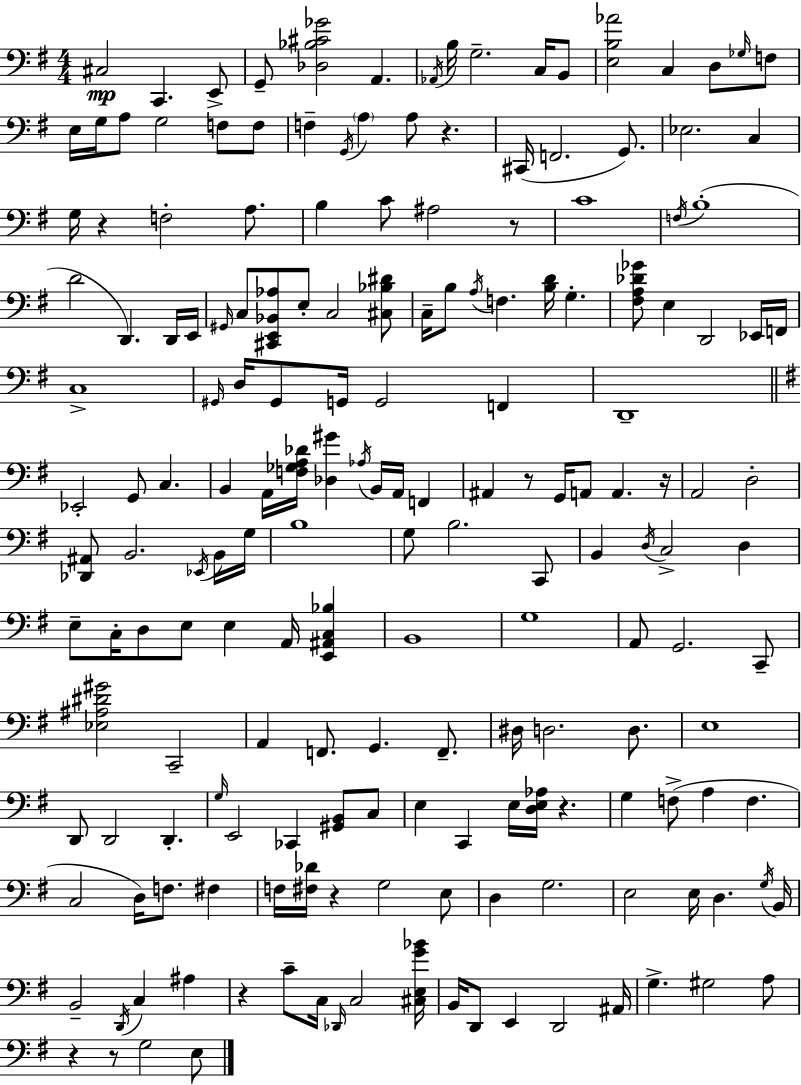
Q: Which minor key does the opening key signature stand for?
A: E minor